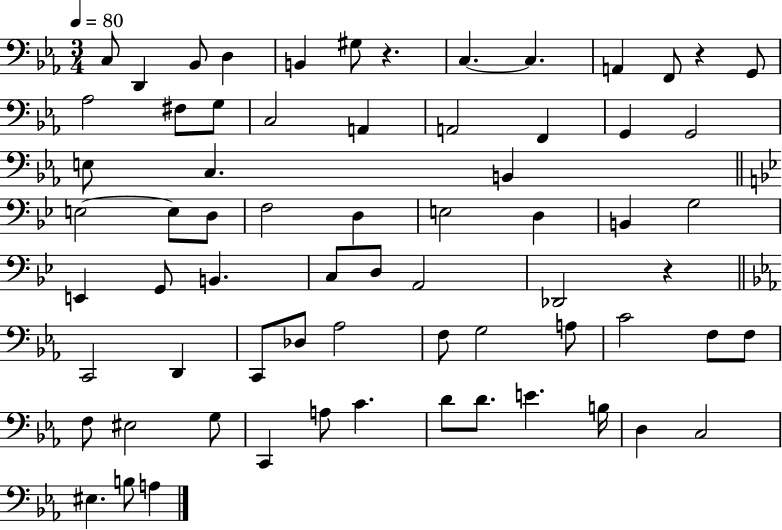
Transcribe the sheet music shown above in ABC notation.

X:1
T:
M:3/4
L:1/8
Q:1/4=80
K:Eb clef=bass
C, D,,2 B,, D,2 | =B,,2 ^G, z3 | C,3- C,3 | =A,,2 F,, z2 G,, |
A,4 ^F, G, | C,4 =A,,2 | =A,,4 F,,2 | G,,2 G,,4 |
=E, C,3 =B,,2 ||
K:Gm clef=bass
=E,4- =E, D, | F,4 D,2 | =E,4 D,2 | =B,,2 G,4 |
=E,,2 G,, =B,,3 | C, D, A,,4 | _D,,4 z2 ||
K:Cm clef=bass
C,,4 D,,2 | C,, _D, A,4 | F, G,4 =A, | C4 F, F, |
F, ^E,4 G, | C,,2 =A, C3 | D D3/2 =E3 =B,/2 | D,2 C,4 |
^E,3 =B, =A,2 |]